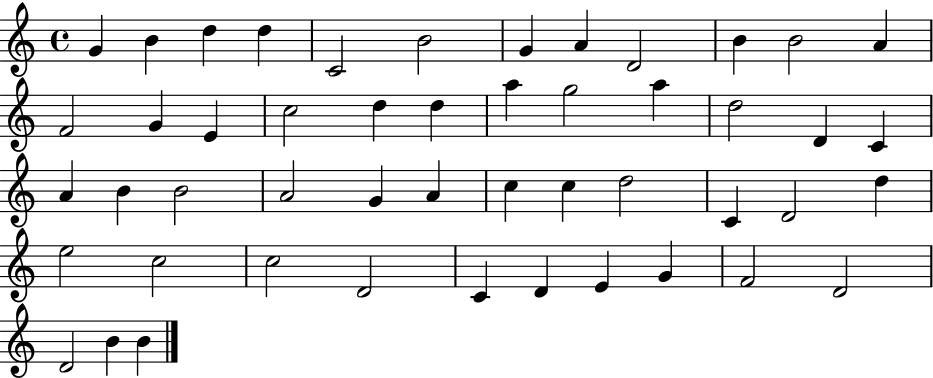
{
  \clef treble
  \time 4/4
  \defaultTimeSignature
  \key c \major
  g'4 b'4 d''4 d''4 | c'2 b'2 | g'4 a'4 d'2 | b'4 b'2 a'4 | \break f'2 g'4 e'4 | c''2 d''4 d''4 | a''4 g''2 a''4 | d''2 d'4 c'4 | \break a'4 b'4 b'2 | a'2 g'4 a'4 | c''4 c''4 d''2 | c'4 d'2 d''4 | \break e''2 c''2 | c''2 d'2 | c'4 d'4 e'4 g'4 | f'2 d'2 | \break d'2 b'4 b'4 | \bar "|."
}